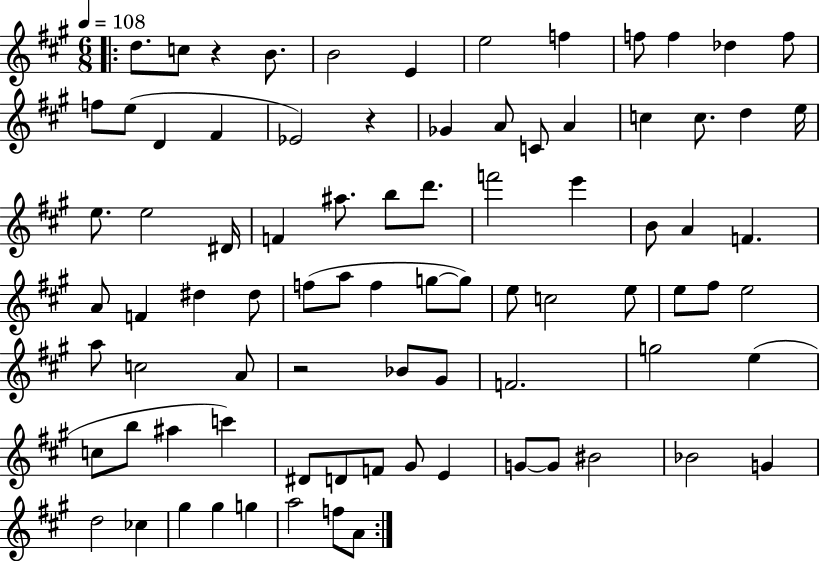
D5/e. C5/e R/q B4/e. B4/h E4/q E5/h F5/q F5/e F5/q Db5/q F5/e F5/e E5/e D4/q F#4/q Eb4/h R/q Gb4/q A4/e C4/e A4/q C5/q C5/e. D5/q E5/s E5/e. E5/h D#4/s F4/q A#5/e. B5/e D6/e. F6/h E6/q B4/e A4/q F4/q. A4/e F4/q D#5/q D#5/e F5/e A5/e F5/q G5/e G5/e E5/e C5/h E5/e E5/e F#5/e E5/h A5/e C5/h A4/e R/h Bb4/e G#4/e F4/h. G5/h E5/q C5/e B5/e A#5/q C6/q D#4/e D4/e F4/e G#4/e E4/q G4/e G4/e B#4/h Bb4/h G4/q D5/h Cb5/q G#5/q G#5/q G5/q A5/h F5/e A4/e